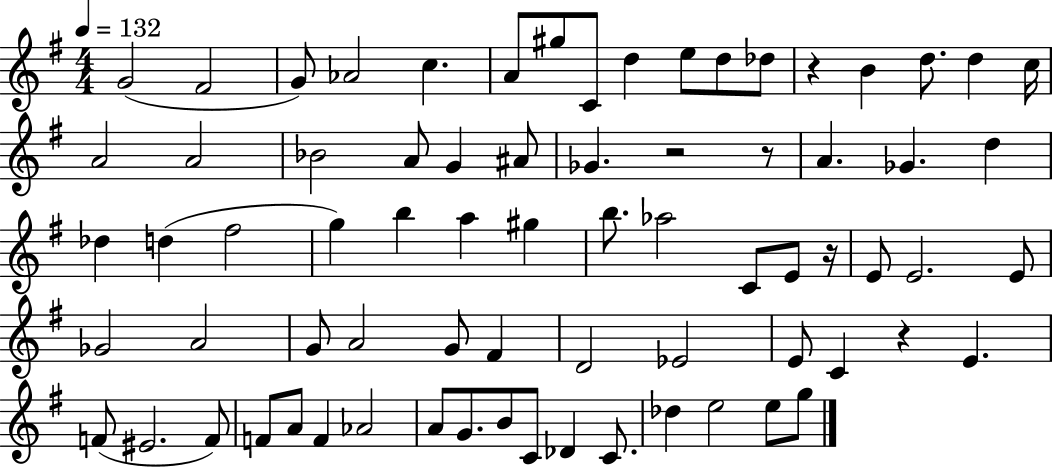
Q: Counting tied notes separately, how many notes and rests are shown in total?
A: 73